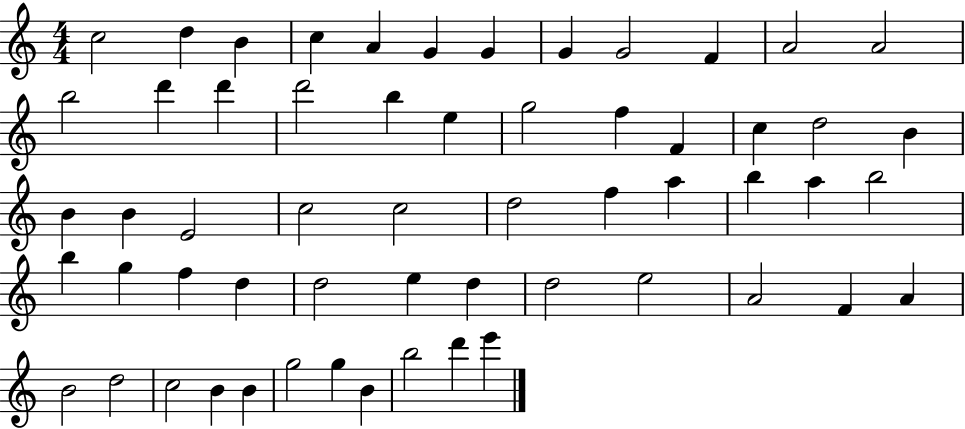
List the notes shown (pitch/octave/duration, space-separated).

C5/h D5/q B4/q C5/q A4/q G4/q G4/q G4/q G4/h F4/q A4/h A4/h B5/h D6/q D6/q D6/h B5/q E5/q G5/h F5/q F4/q C5/q D5/h B4/q B4/q B4/q E4/h C5/h C5/h D5/h F5/q A5/q B5/q A5/q B5/h B5/q G5/q F5/q D5/q D5/h E5/q D5/q D5/h E5/h A4/h F4/q A4/q B4/h D5/h C5/h B4/q B4/q G5/h G5/q B4/q B5/h D6/q E6/q